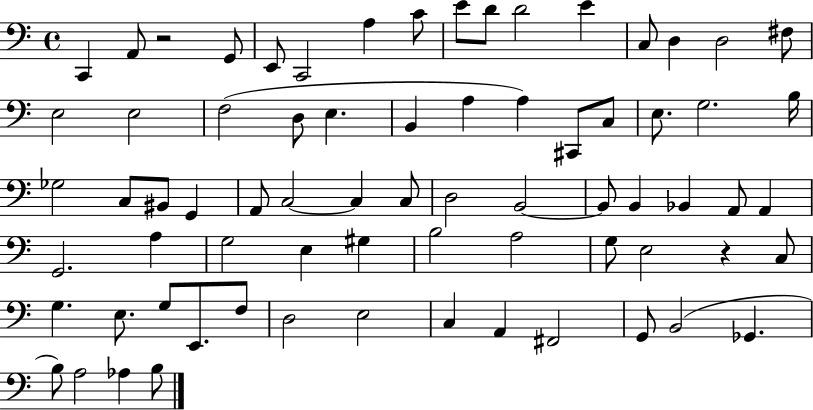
{
  \clef bass
  \time 4/4
  \defaultTimeSignature
  \key c \major
  c,4 a,8 r2 g,8 | e,8 c,2 a4 c'8 | e'8 d'8 d'2 e'4 | c8 d4 d2 fis8 | \break e2 e2 | f2( d8 e4. | b,4 a4 a4) cis,8 c8 | e8. g2. b16 | \break ges2 c8 bis,8 g,4 | a,8 c2~ c4 c8 | d2 b,2~ | b,8 b,4 bes,4 a,8 a,4 | \break g,2. a4 | g2 e4 gis4 | b2 a2 | g8 e2 r4 c8 | \break g4. e8. g8 e,8. f8 | d2 e2 | c4 a,4 fis,2 | g,8 b,2( ges,4. | \break b8) a2 aes4 b8 | \bar "|."
}